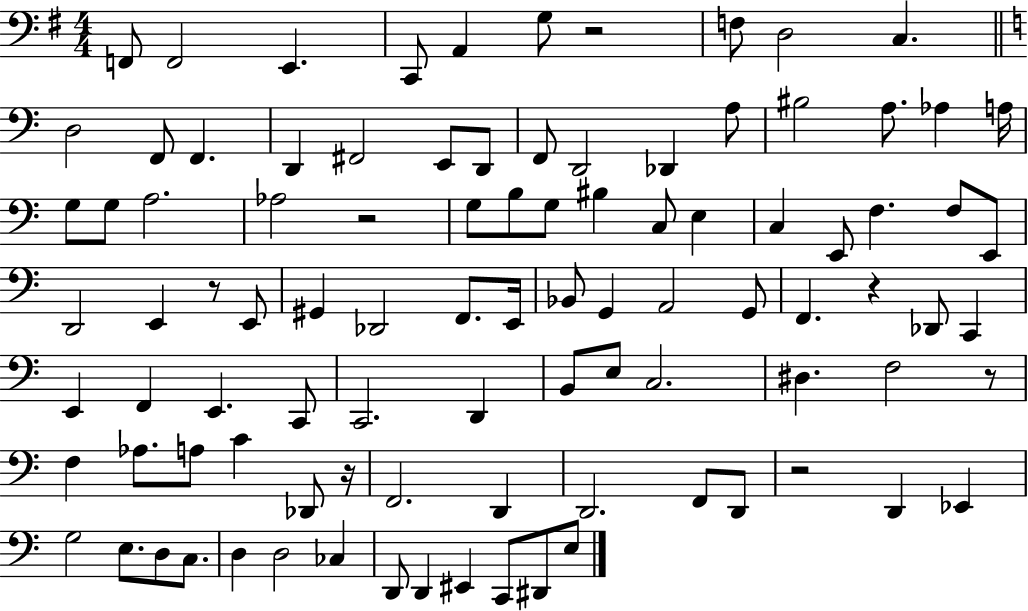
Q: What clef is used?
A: bass